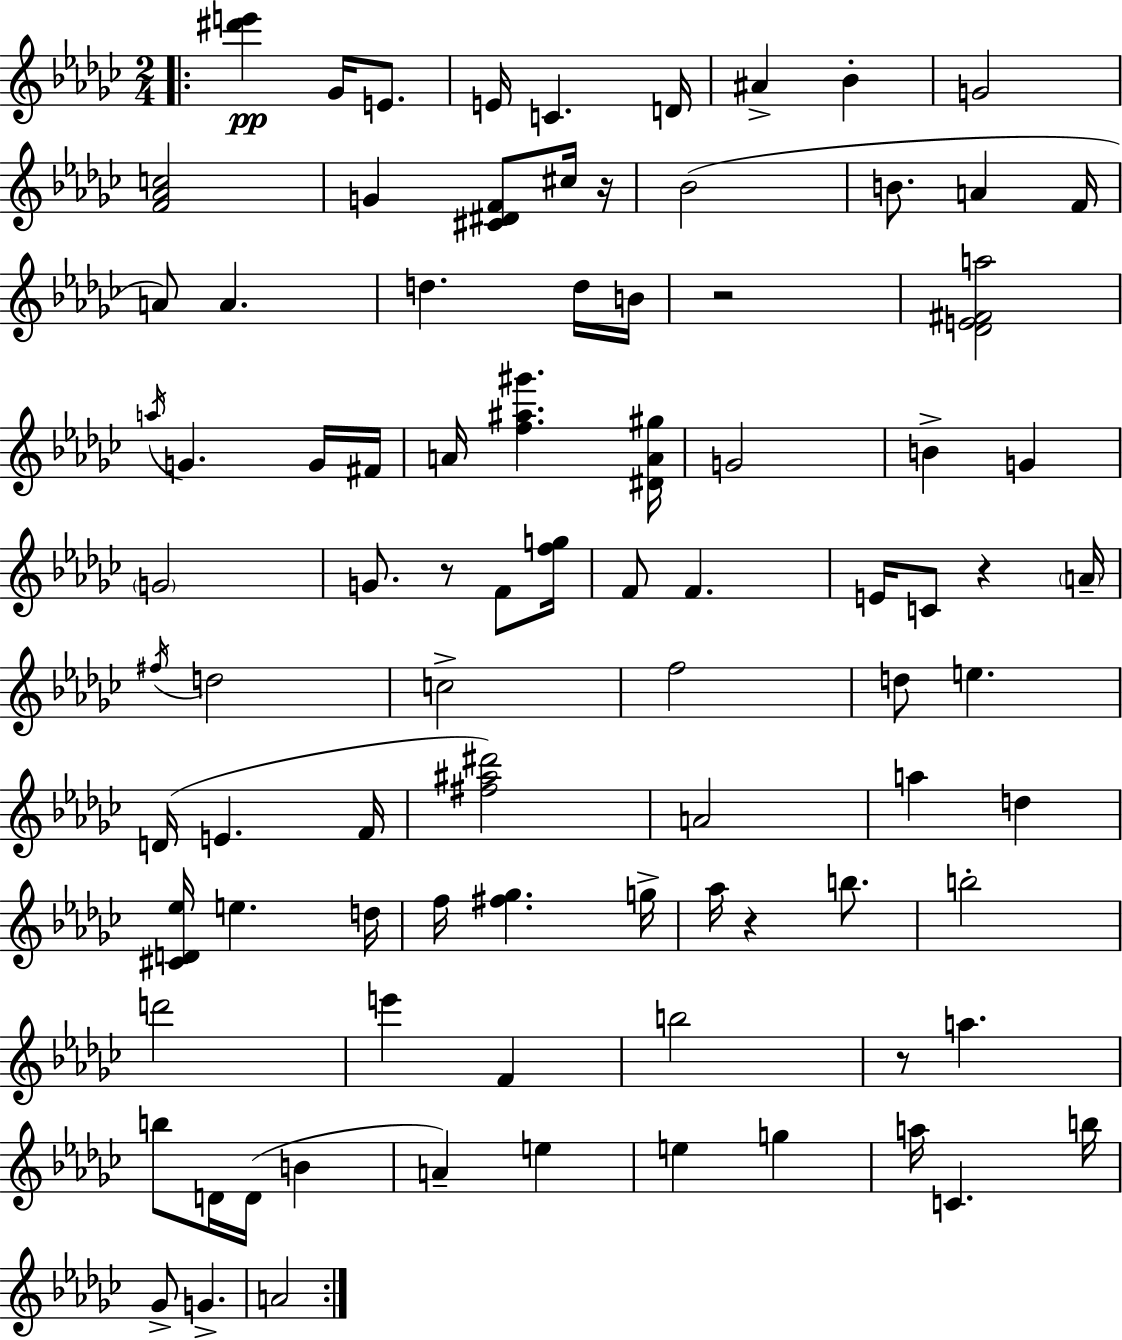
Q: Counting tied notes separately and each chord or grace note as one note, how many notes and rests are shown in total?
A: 89